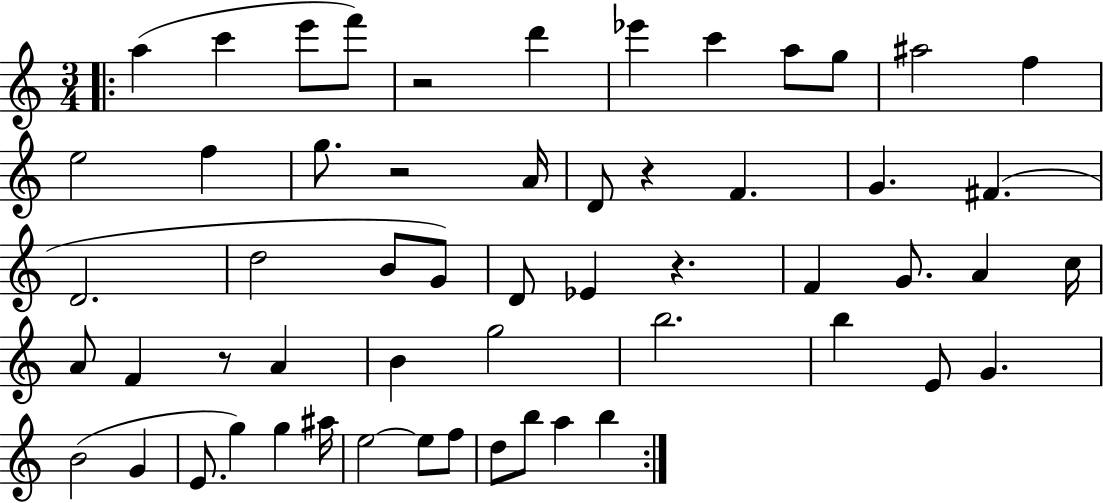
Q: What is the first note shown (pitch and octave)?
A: A5